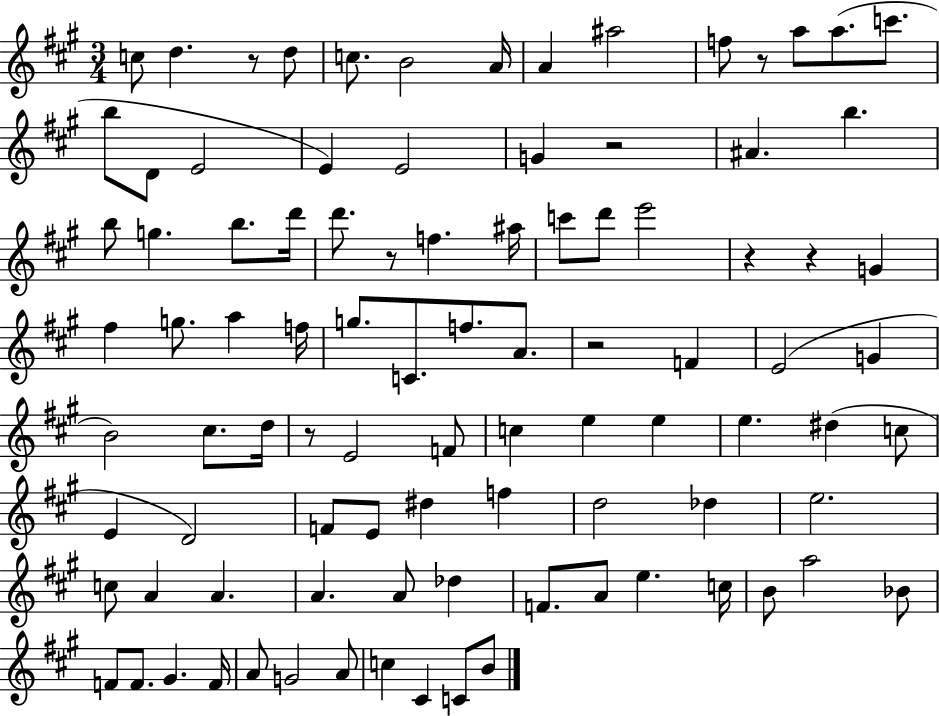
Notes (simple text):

C5/e D5/q. R/e D5/e C5/e. B4/h A4/s A4/q A#5/h F5/e R/e A5/e A5/e. C6/e. B5/e D4/e E4/h E4/q E4/h G4/q R/h A#4/q. B5/q. B5/e G5/q. B5/e. D6/s D6/e. R/e F5/q. A#5/s C6/e D6/e E6/h R/q R/q G4/q F#5/q G5/e. A5/q F5/s G5/e. C4/e. F5/e. A4/e. R/h F4/q E4/h G4/q B4/h C#5/e. D5/s R/e E4/h F4/e C5/q E5/q E5/q E5/q. D#5/q C5/e E4/q D4/h F4/e E4/e D#5/q F5/q D5/h Db5/q E5/h. C5/e A4/q A4/q. A4/q. A4/e Db5/q F4/e. A4/e E5/q. C5/s B4/e A5/h Bb4/e F4/e F4/e. G#4/q. F4/s A4/e G4/h A4/e C5/q C#4/q C4/e B4/e